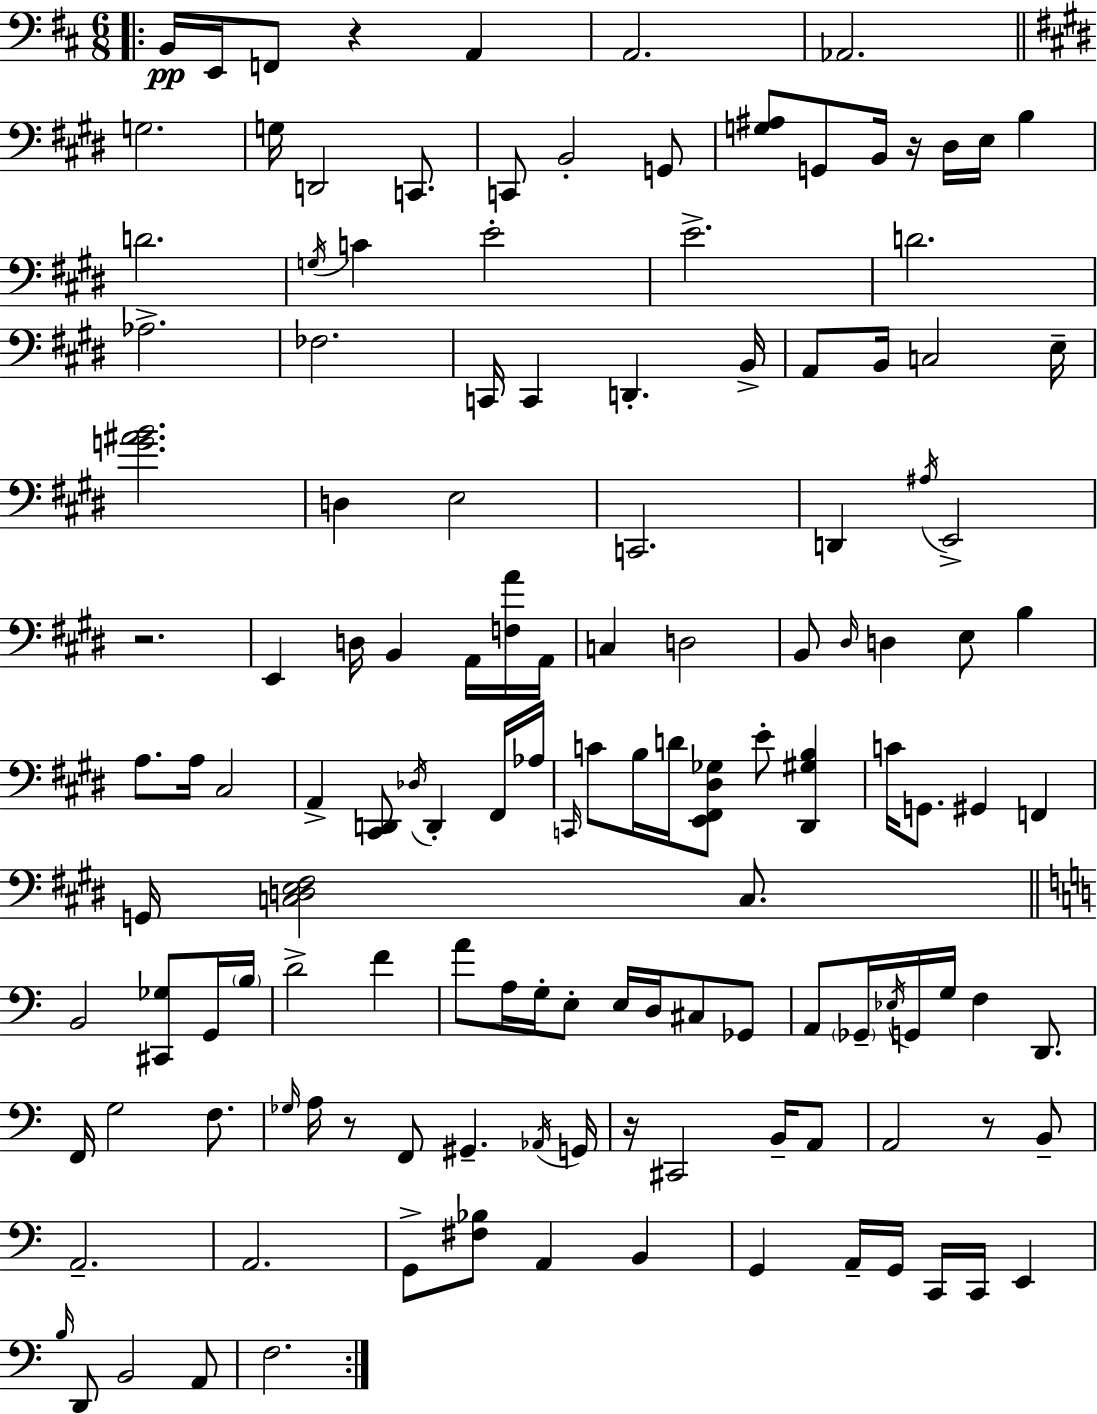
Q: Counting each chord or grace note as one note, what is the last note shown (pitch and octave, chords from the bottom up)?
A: F3